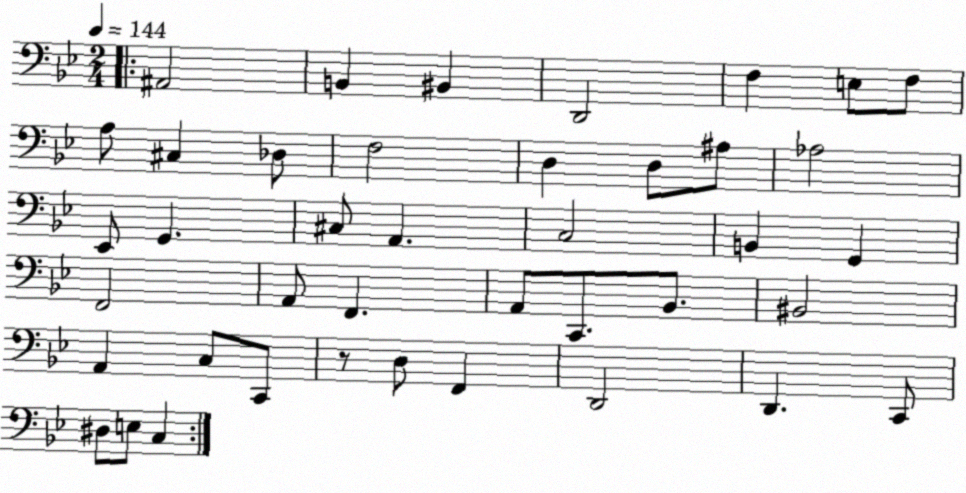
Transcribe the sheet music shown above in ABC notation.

X:1
T:
M:2/4
L:1/8
Q:1/4=144
K:Bb clef=bass
|: ^A,,4 | =B,,2 ^B,,2 | D,,4 | F,2 =E, F, |
A, ^C,2 _D, | F,4 | D,2 D, ^A, | _A,4 |
E,, G,,3 | ^C, A,,3 | C,4 | =B,,2 G,,2 |
F,,4 | A,, F,,3 | A,, C,,3/2 B,,3/2 | ^B,,4 |
A,,2 C, C,, | z D, F,,2 | D,,4 | D,,3 C,, |
^D, =E, C,2 :|